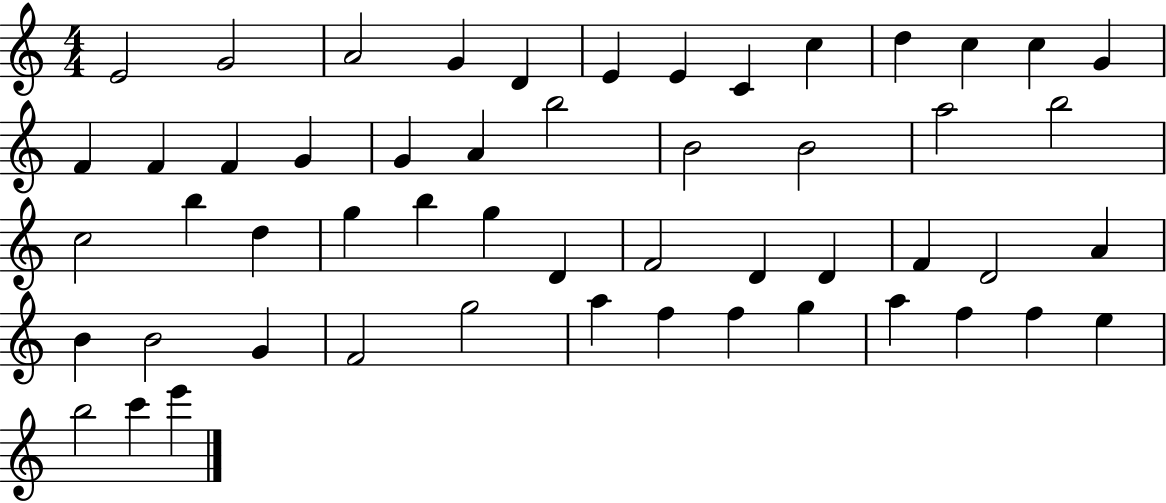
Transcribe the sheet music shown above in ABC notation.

X:1
T:
M:4/4
L:1/8
K:C
E4 G4 | A4 G2 D2 | E2 E2 C2 c2 | d2 c2 c2 G2 |
F2 F2 F2 G2 | G2 A2 b4 | B4 B4 | a4 b4 |
c4 b2 d2 | g2 b2 g2 D2 | F4 D2 D2 | F2 D4 A2 |
B2 B4 G2 | F4 g4 | a2 f2 f2 g2 | a2 f2 f2 e2 |
b4 c'2 e'2 |]